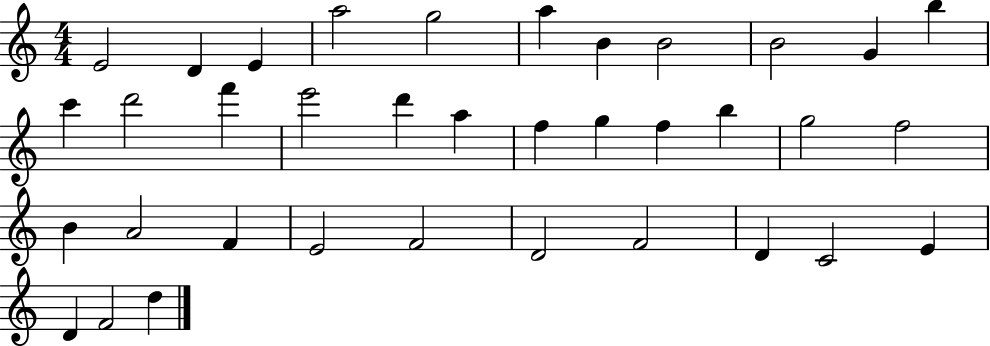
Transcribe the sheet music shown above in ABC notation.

X:1
T:
M:4/4
L:1/8
K:C
E4 D2 E2 | a4 g4 | a2 B2 B4 | B4 G2 b2 |
c'2 d'4 f'2 | e'4 d'2 a2 | f2 g2 f2 b2 | g4 f4 |
B2 A4 F2 | E4 F4 | D4 F4 | D2 C4 E2 |
D2 F4 d2 |]